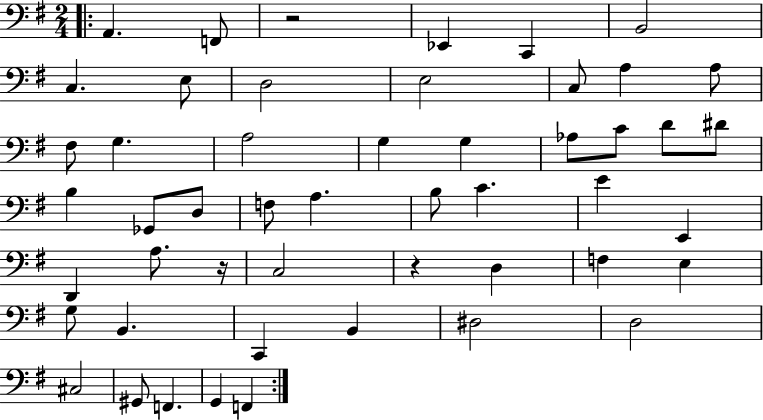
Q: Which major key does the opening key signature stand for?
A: G major